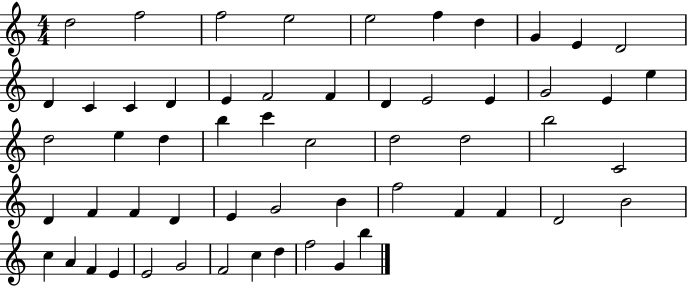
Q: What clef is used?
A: treble